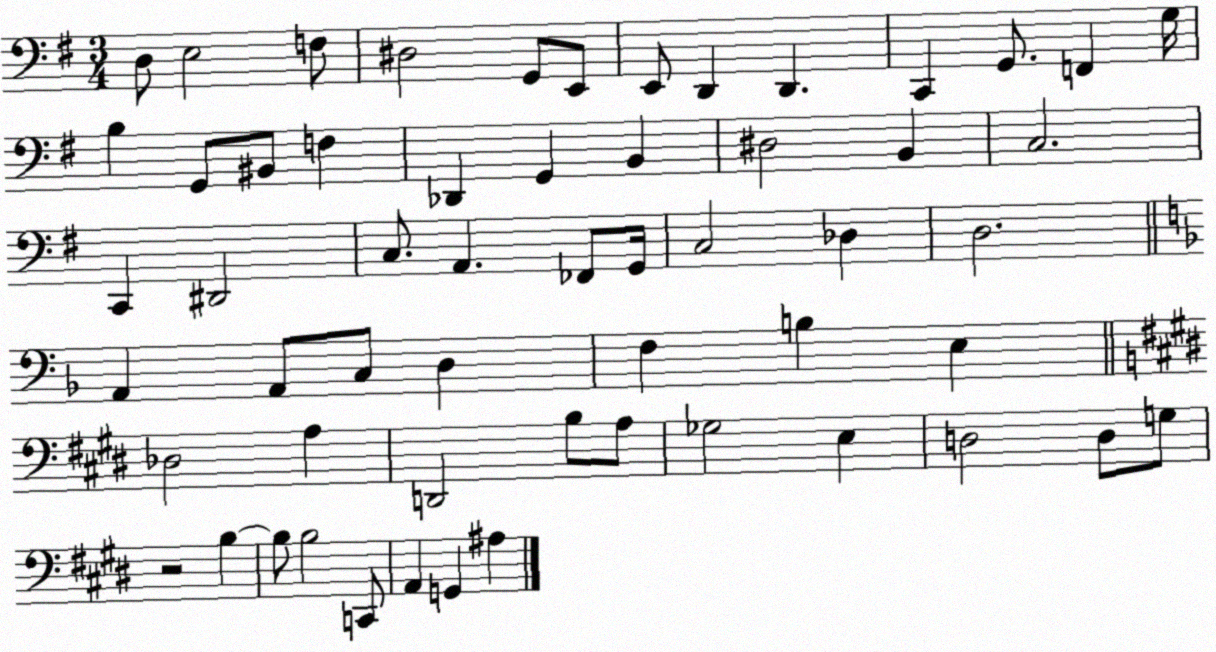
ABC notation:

X:1
T:
M:3/4
L:1/8
K:G clef=bass
D, E,4 =F, | ^D,4 G,, E,, | E,, D,,2 D,,3 | C,,2 G,,3/2 =F,,2 G,/2 |
B,2 G,, ^B,, =F,2 | _D,,2 G,,2 B,,2 | ^D,4 B,,2 | C,6 |
C,,2 ^D,,4 | C,3/2 A,,3 _F,, G,,/2 | C,4 _D,2 | D,6 ||
K:F clef=bass
A,,2 A,, C, D,2 | F,2 =B,2 E,2 ||
K:E clef=bass
_D,4 A,2 | =D,,4 B, A, | _G,4 E,2 | =D,4 =D, =G, |
z4 B,2- | B, B,4 =C,, | A,,2 =G,,2 ^A,2 |]